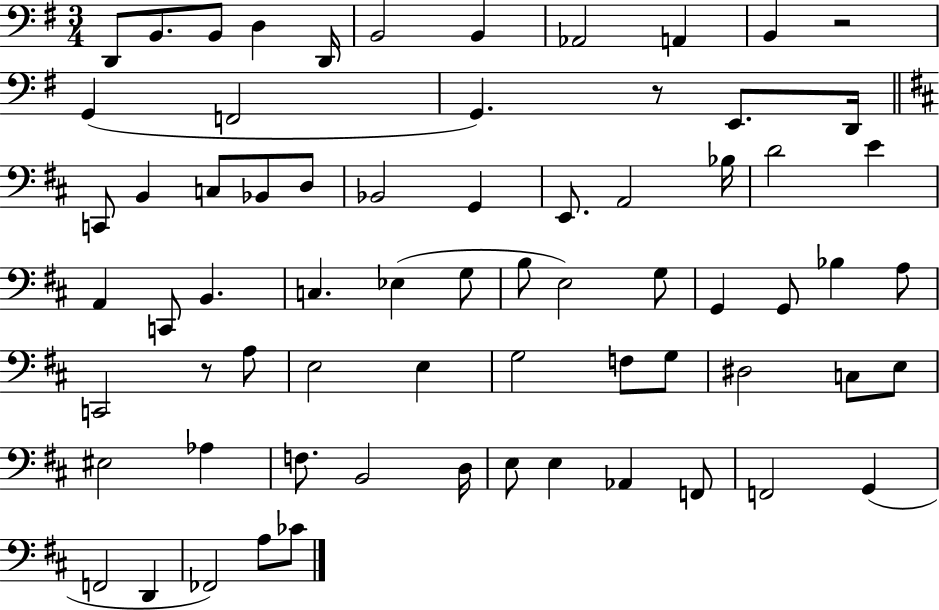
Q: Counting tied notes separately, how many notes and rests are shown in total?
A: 69